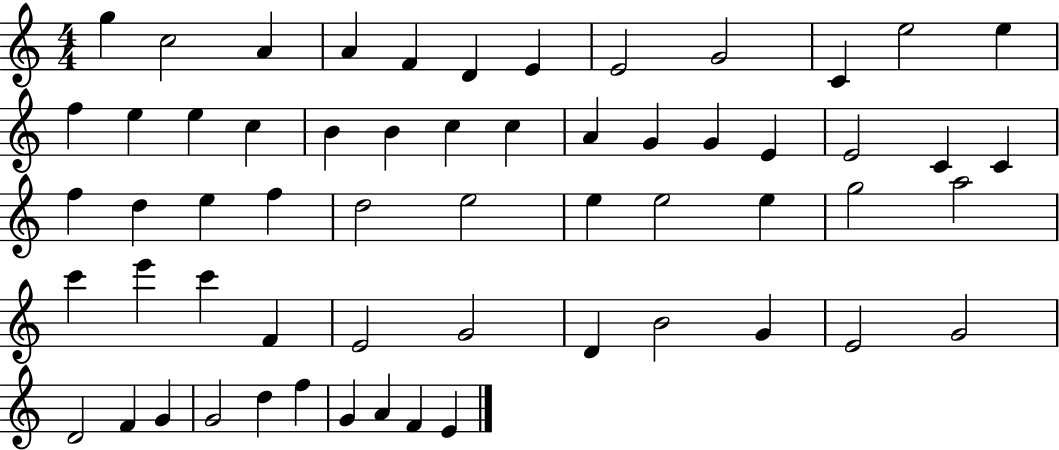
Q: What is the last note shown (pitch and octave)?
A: E4